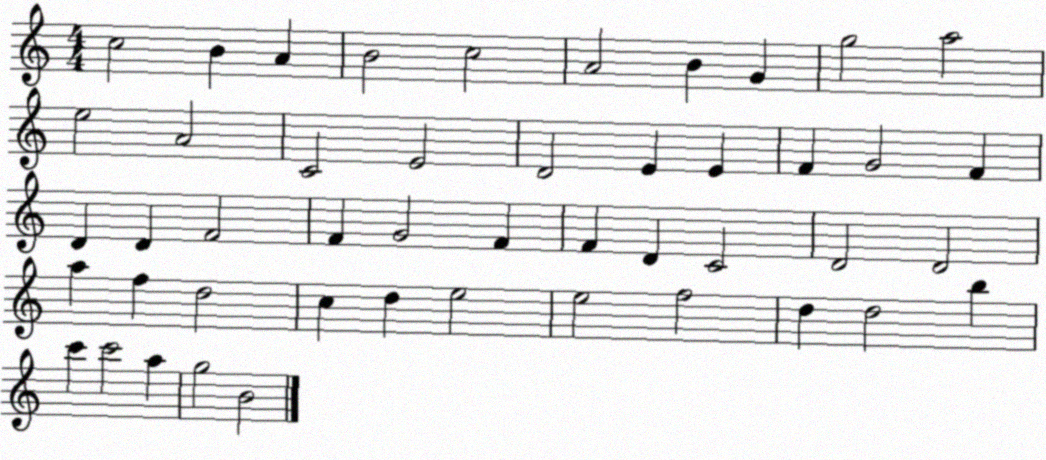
X:1
T:
M:4/4
L:1/8
K:C
c4 B2 A2 | B4 c4 | A4 B2 G2 | g4 a4 |
e4 A4 | C4 E4 | D4 E2 E2 | F2 G4 F2 |
D2 D2 F4 | F2 G4 F2 | F2 D2 C4 | D4 D4 |
a2 f2 d4 | c2 d2 e4 | e4 f4 | d2 d4 b2 |
c'2 c'4 a2 | g4 B4 |]